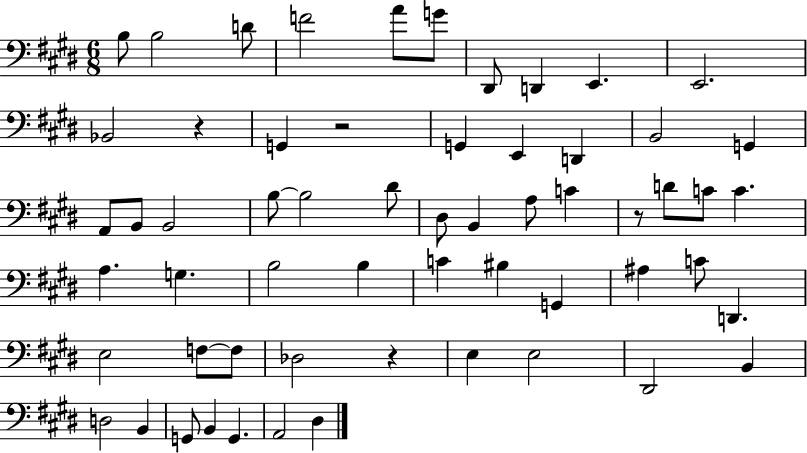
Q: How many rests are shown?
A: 4